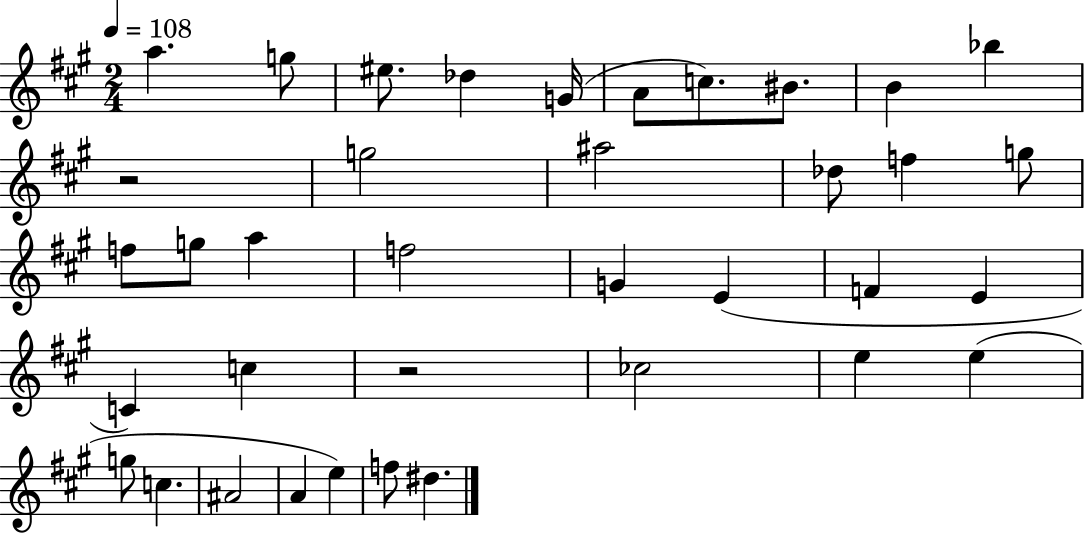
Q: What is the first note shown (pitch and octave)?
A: A5